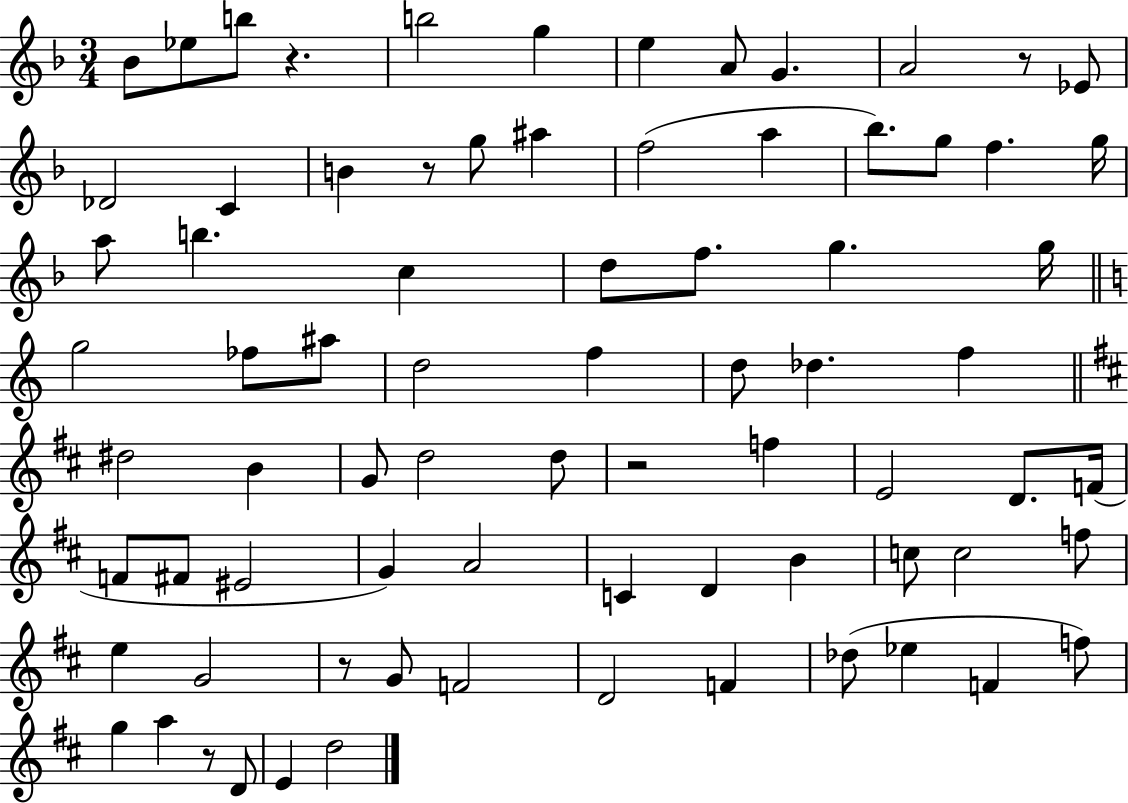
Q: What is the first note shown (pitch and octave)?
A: Bb4